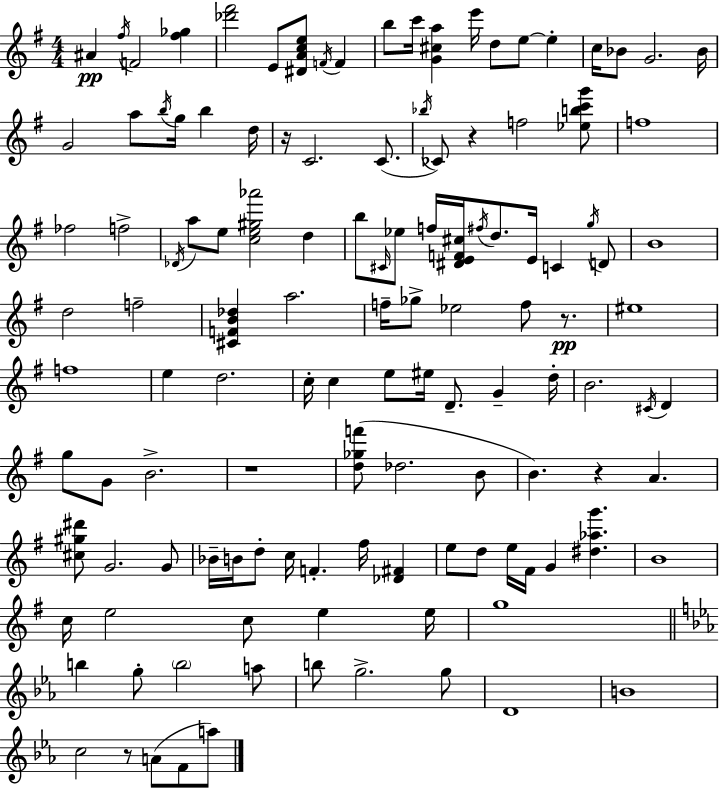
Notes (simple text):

A#4/q {F#5/s} F4/h [F#5,Gb5]/q [Db6,F#6]/h E4/e [D#4,A4,C5,E5]/e {F4/s} F4/q B5/e C6/s [G4,C#5,A5]/q E6/s D5/e E5/e E5/q C5/s Bb4/e G4/h. Bb4/s G4/h A5/e {B5/s} G5/s B5/q D5/s R/s C4/h. C4/e. {Bb5/s} Cb4/e R/q F5/h [Eb5,B5,C6,G6]/e F5/w Fb5/h F5/h {Db4/s} A5/e E5/e [C5,E5,G#5,Ab6]/h D5/q B5/e {C#4/s} Eb5/e F5/s [D#4,E4,F4,C#5]/s {F#5/s} D5/e. E4/s C4/q {G5/s} D4/e B4/w D5/h F5/h [C#4,F4,B4,Db5]/q A5/h. F5/s Gb5/e Eb5/h F5/e R/e. E#5/w F5/w E5/q D5/h. C5/s C5/q E5/e E#5/s D4/e. G4/q D5/s B4/h. {C#4/s} D4/q G5/e G4/e B4/h. R/w [D5,Gb5,F6]/e Db5/h. B4/e B4/q. R/q A4/q. [C#5,G#5,D#6]/e G4/h. G4/e Bb4/s B4/s D5/e C5/s F4/q. F#5/s [Db4,F#4]/q E5/e D5/e E5/s F#4/s G4/q [D#5,Ab5,G6]/q. B4/w C5/s E5/h C5/e E5/q E5/s G5/w B5/q G5/e B5/h A5/e B5/e G5/h. G5/e D4/w B4/w C5/h R/e A4/e F4/e A5/e